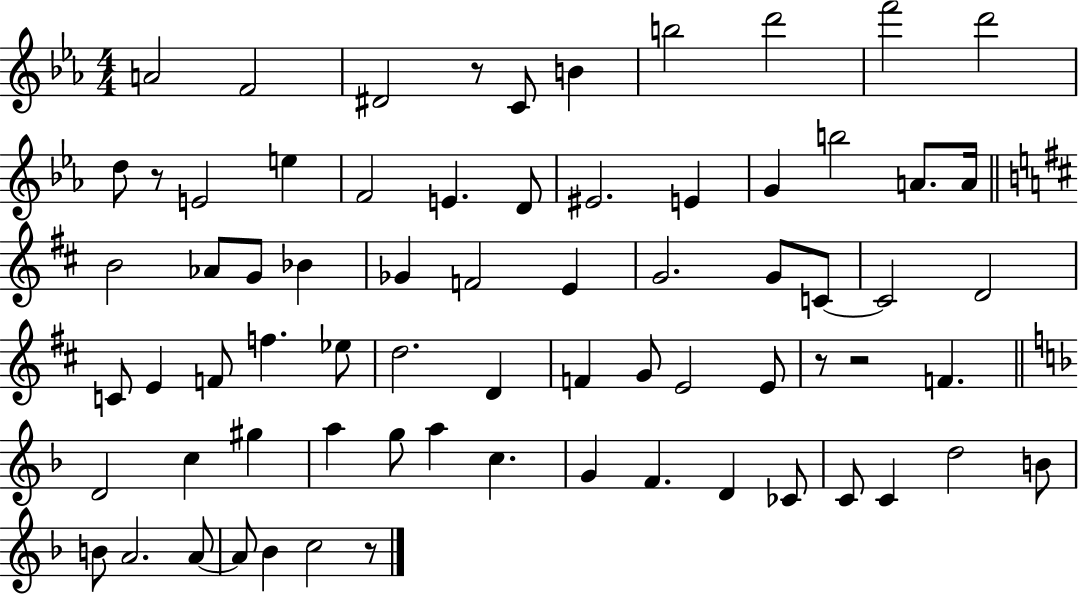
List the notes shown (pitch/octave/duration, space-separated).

A4/h F4/h D#4/h R/e C4/e B4/q B5/h D6/h F6/h D6/h D5/e R/e E4/h E5/q F4/h E4/q. D4/e E#4/h. E4/q G4/q B5/h A4/e. A4/s B4/h Ab4/e G4/e Bb4/q Gb4/q F4/h E4/q G4/h. G4/e C4/e C4/h D4/h C4/e E4/q F4/e F5/q. Eb5/e D5/h. D4/q F4/q G4/e E4/h E4/e R/e R/h F4/q. D4/h C5/q G#5/q A5/q G5/e A5/q C5/q. G4/q F4/q. D4/q Cb4/e C4/e C4/q D5/h B4/e B4/e A4/h. A4/e A4/e Bb4/q C5/h R/e